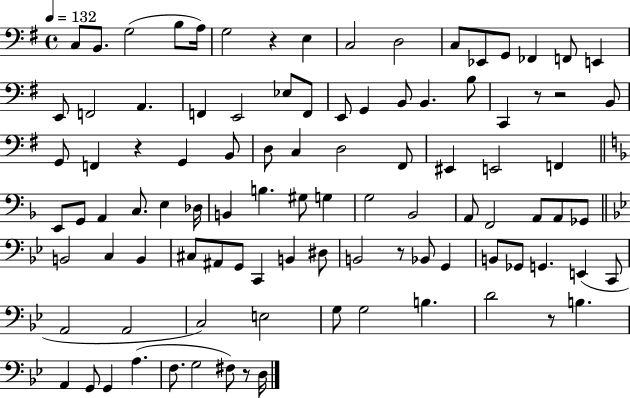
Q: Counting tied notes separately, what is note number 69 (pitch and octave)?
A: G2